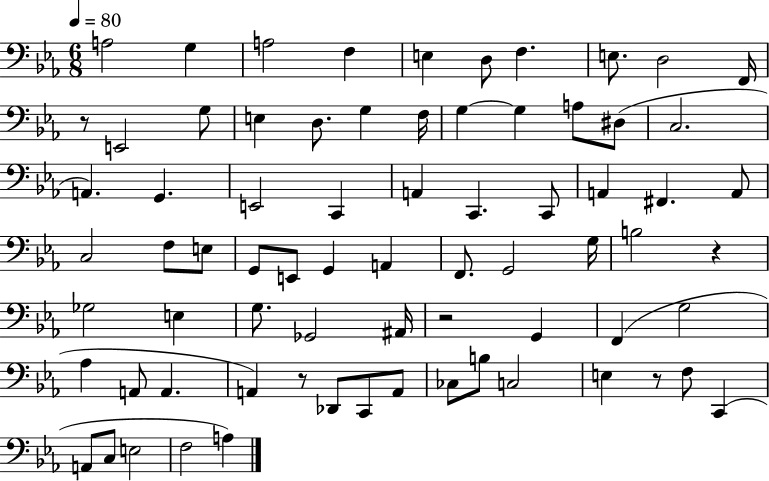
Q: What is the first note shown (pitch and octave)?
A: A3